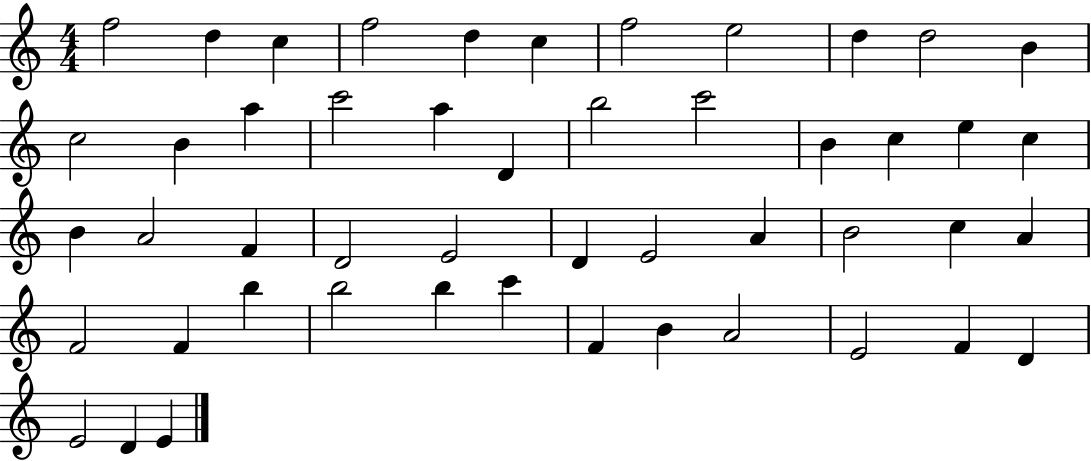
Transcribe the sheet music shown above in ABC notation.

X:1
T:
M:4/4
L:1/8
K:C
f4 d2 c2 | f4 d2 c2 | f4 e4 | d2 d4 B2 |
c4 B2 a2 | c'4 a2 D2 | b4 c'4 | B2 c2 e2 c2 |
B2 A4 F2 | D4 E4 | D2 E4 A2 | B4 c2 A2 |
F4 F2 b2 | b4 b2 c'2 | F2 B2 A4 | E4 F2 D2 |
E4 D2 E2 |]